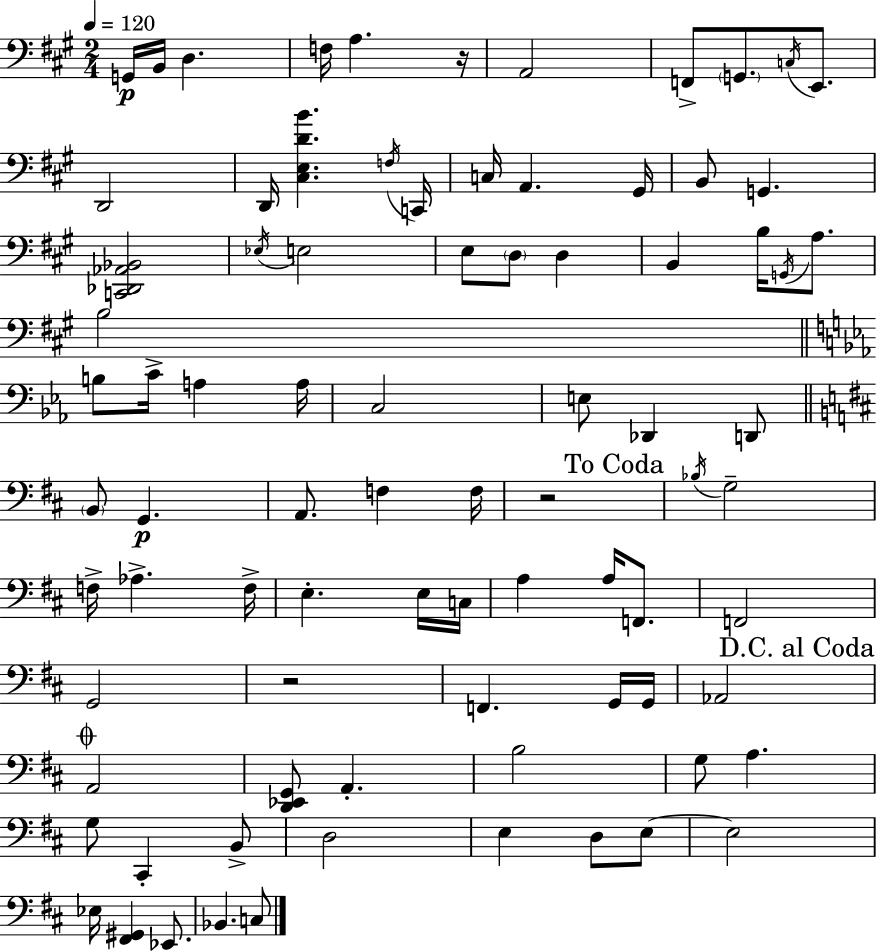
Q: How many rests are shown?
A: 3